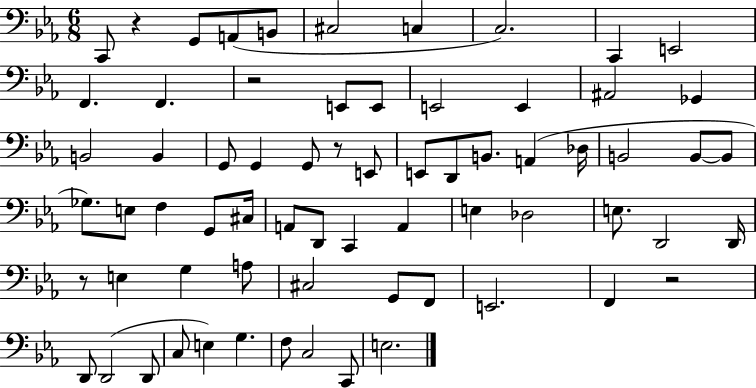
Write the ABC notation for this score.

X:1
T:
M:6/8
L:1/8
K:Eb clef=bass
C,, z2 G,, (=A,, =B,, | ^C,4 =C,2 | C,6) | C,,2 =E,,4 |
F,,3 F,,3 | z4 =E,, =E,, | =E,,4 =E,,2 | ^A,,4 _G,,2 |
=B,,4 =B,,2 | G,, G,,2 G,, z =E,, | =E,, D,, =B,,3/2 (=A,,2 _D,/2 | =B,,4 =B,,- =B,, |
_G,3/2) =E, F,2 =G,, ^C,/2 | =A,, D,, C,,2 =A,,2 | =E,2 _D,4 | =E,3/2 D,,4 D,,/2 |
z =E,2 G,2 =A, | ^C,4 G,, F,, | =E,,6 | F,,2 z4 |
D,, (D,,4 D,, | C, =E,2) G,3 | F, C,4 C,, | =E,6 |]